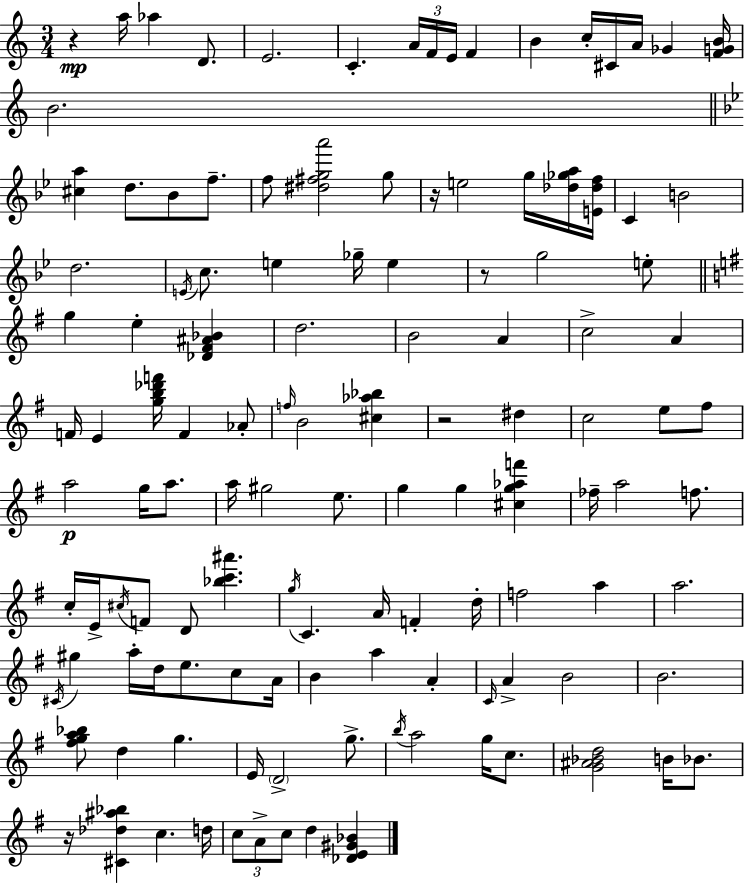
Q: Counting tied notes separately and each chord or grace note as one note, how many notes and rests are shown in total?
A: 123